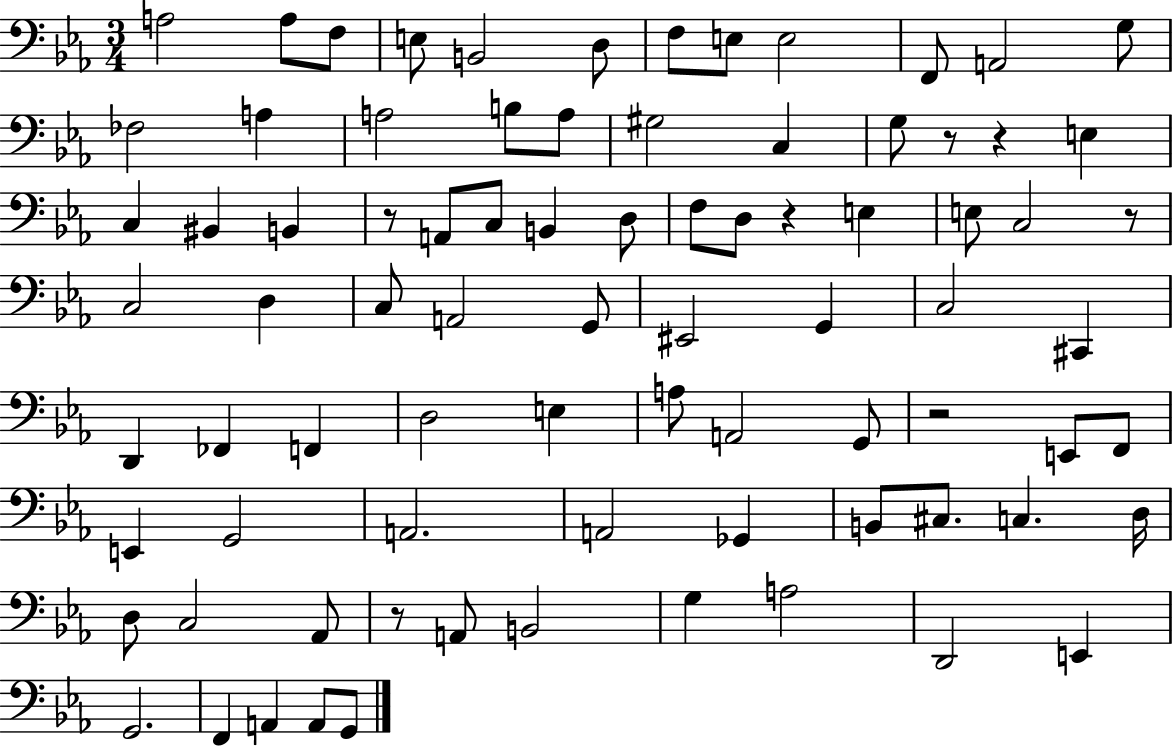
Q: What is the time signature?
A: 3/4